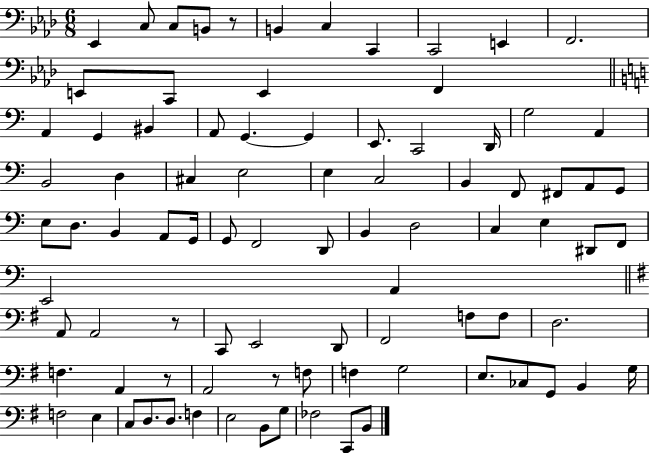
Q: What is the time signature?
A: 6/8